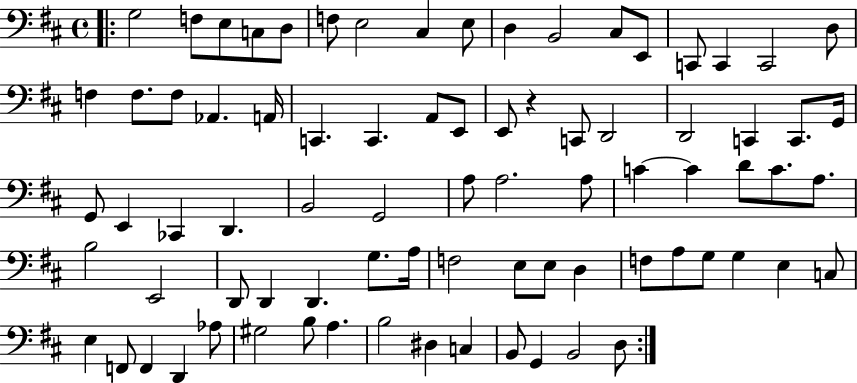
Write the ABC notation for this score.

X:1
T:
M:C
L:1/8
K:D clef=bass
|: G,4 =F, E, =C, D, | =F, E,4 C,2 E, | D,2 B,,4 C, E,, | =C,, =C,,2 =C,,4 D, |
=F,2 =F,3/2 =F, _A,,3 =A,,/2 | =C,,3 =C,,3 A,, E,, | E,, z2 =C,, D,,4 | D,,4 =C,,2 =C,,3/2 G,,/2 |
G,, E,,2 _C,,2 D,,3 | B,,4 G,,4 | A, A,6 A, | =C2- =C2 D =C3/2 A,3/2 |
B,4 E,,4 | D,, D,,2 D,,3 G,3/2 A,/2 | =F,4 E, E, D,2 | =F, A, G, G,2 E,2 =C, |
E,2 =F,, =F,,2 D,,2 _A, | ^G,4 B, A,3 | B,4 ^D,2 =C,2 | B,, G,,2 B,,4 D, :|